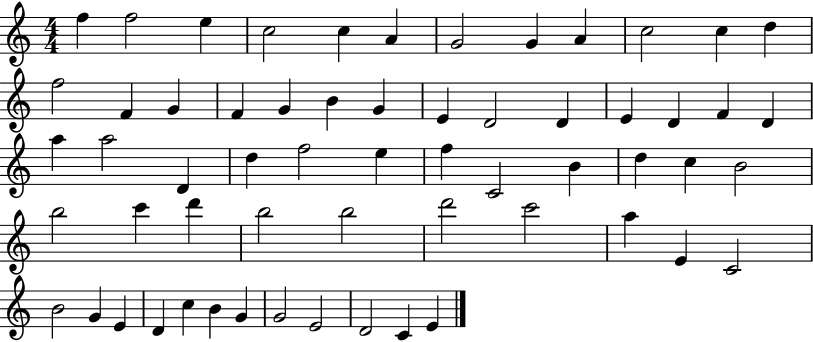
{
  \clef treble
  \numericTimeSignature
  \time 4/4
  \key c \major
  f''4 f''2 e''4 | c''2 c''4 a'4 | g'2 g'4 a'4 | c''2 c''4 d''4 | \break f''2 f'4 g'4 | f'4 g'4 b'4 g'4 | e'4 d'2 d'4 | e'4 d'4 f'4 d'4 | \break a''4 a''2 d'4 | d''4 f''2 e''4 | f''4 c'2 b'4 | d''4 c''4 b'2 | \break b''2 c'''4 d'''4 | b''2 b''2 | d'''2 c'''2 | a''4 e'4 c'2 | \break b'2 g'4 e'4 | d'4 c''4 b'4 g'4 | g'2 e'2 | d'2 c'4 e'4 | \break \bar "|."
}